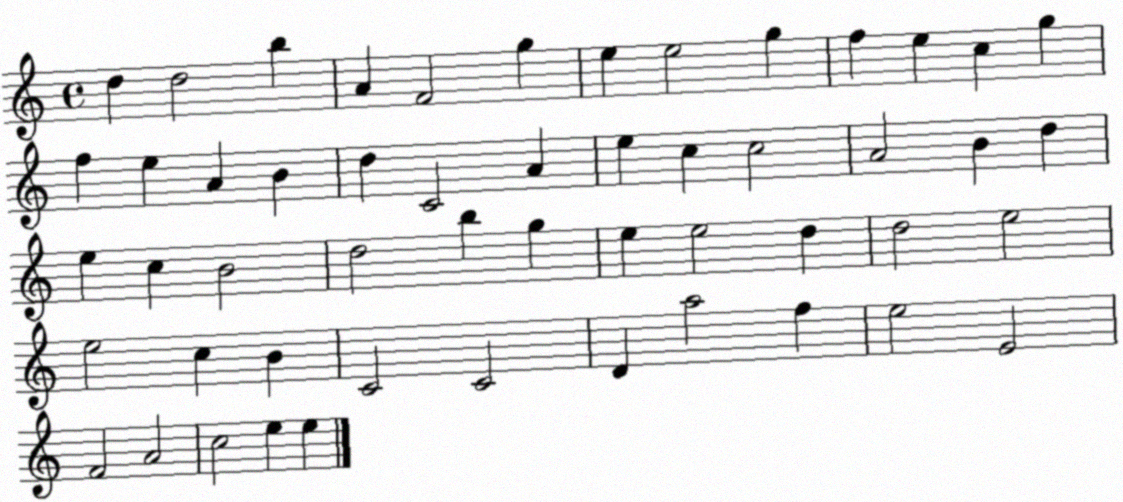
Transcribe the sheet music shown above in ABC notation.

X:1
T:
M:C
L:1/8
K:C
d2 d4 b2 | A2 F4 g2 | e2 e4 g2 | f2 e2 c2 g2 |
f2 e2 A2 B2 | d2 C4 A2 | e2 c2 c4 | A4 B2 d2 |
e2 c2 B4 | d4 b2 g2 | e2 e4 d2 | d4 e4 |
e4 c2 B2 | C4 C4 | D2 a4 f2 | e4 E4 |
F4 A4 | c4 e2 e2 |]